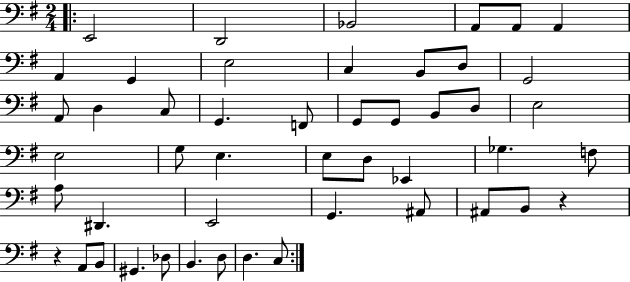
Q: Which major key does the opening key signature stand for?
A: G major